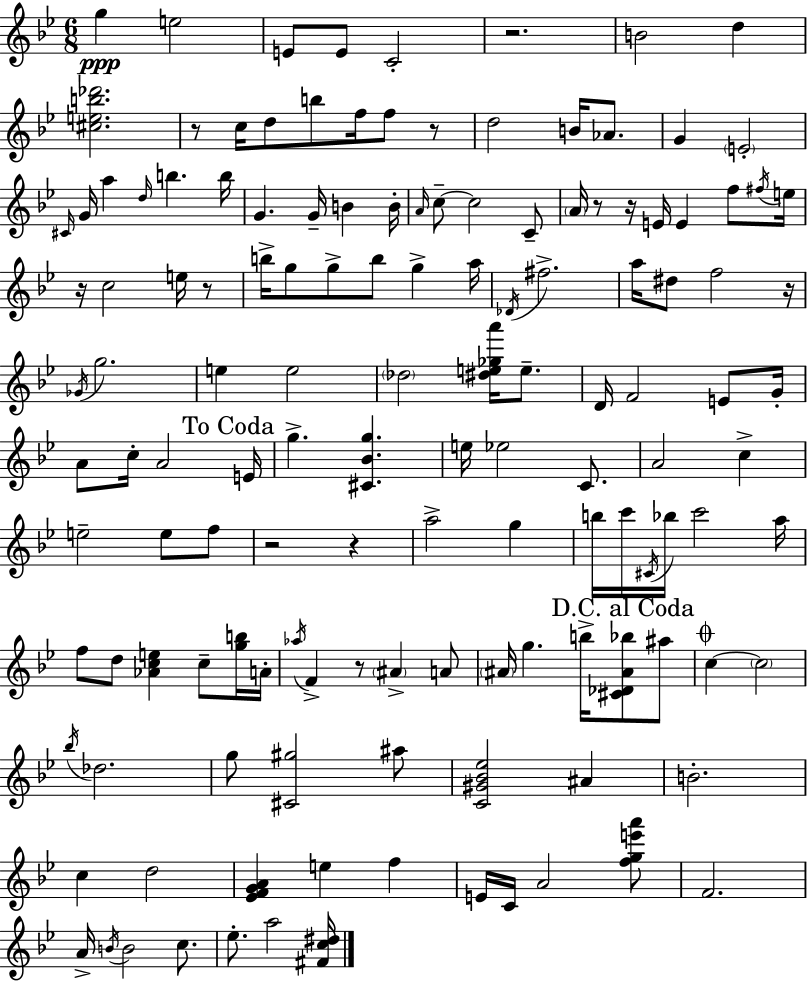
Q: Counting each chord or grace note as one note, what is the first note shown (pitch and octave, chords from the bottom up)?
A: G5